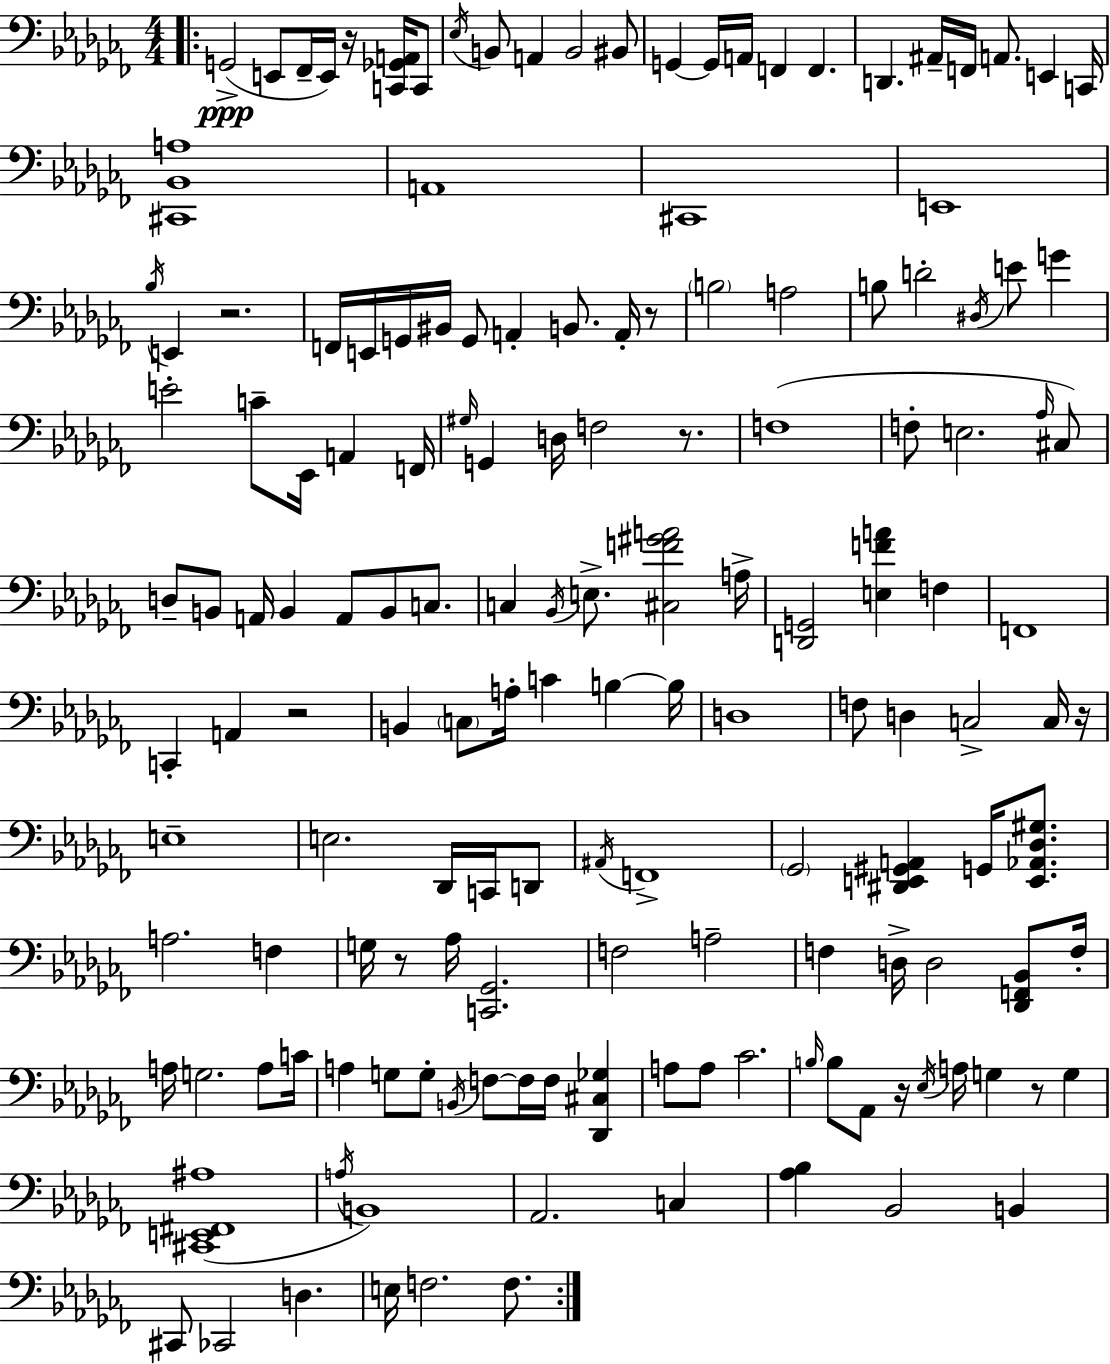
G2/h E2/e Fb2/s E2/s R/s [C2,Gb2,A2]/s C2/e {Eb3/s} B2/e A2/q B2/h B#2/e G2/q G2/s A2/s F2/q F2/q. D2/q. A#2/s F2/s A2/e. E2/q C2/s [C#2,Bb2,A3]/w A2/w C#2/w E2/w {Bb3/s} E2/q R/h. F2/s E2/s G2/s B#2/s G2/e A2/q B2/e. A2/s R/e B3/h A3/h B3/e D4/h {D#3/s} E4/e G4/q E4/h C4/e Eb2/s A2/q F2/s {G#3/s} G2/q D3/s F3/h R/e. F3/w F3/e E3/h. {Ab3/s} C#3/e D3/e B2/e A2/s B2/q A2/e B2/e C3/e. C3/q {Bb2/s} E3/e. [C#3,F4,G#4,A4]/h A3/s [D2,G2]/h [E3,F4,A4]/q F3/q F2/w C2/q A2/q R/h B2/q C3/e A3/s C4/q B3/q B3/s D3/w F3/e D3/q C3/h C3/s R/s E3/w E3/h. Db2/s C2/s D2/e {A#2/s} F2/w Gb2/h [D#2,E2,G#2,A2]/q G2/s [E2,Ab2,Db3,G#3]/e. A3/h. F3/q G3/s R/e Ab3/s [C2,Gb2]/h. F3/h A3/h F3/q D3/s D3/h [Db2,F2,Bb2]/e F3/s A3/s G3/h. A3/e C4/s A3/q G3/e G3/e {B2/s} F3/e F3/s F3/s [Db2,C#3,Gb3]/q A3/e A3/e Cb4/h. {B3/s} B3/e Ab2/e R/s {Eb3/s} A3/s G3/q R/e G3/q [C#2,E2,F#2,A#3]/w {A3/s} B2/w Ab2/h. C3/q [Ab3,Bb3]/q Bb2/h B2/q C#2/e Cb2/h D3/q. E3/s F3/h. F3/e.